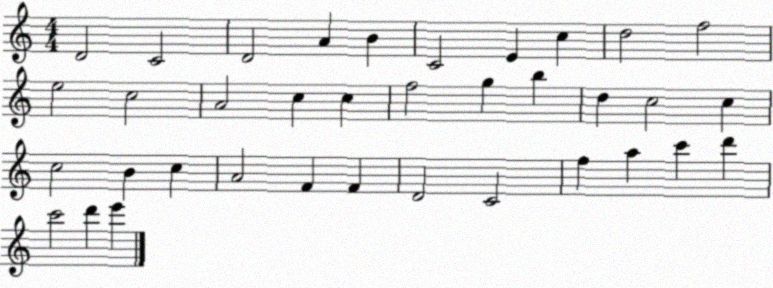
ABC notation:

X:1
T:
M:4/4
L:1/8
K:C
D4 C4 | D4 A2 B2 | C4 E2 c2 | d4 f4 |
e4 c4 | A4 c2 c2 | f4 g2 b2 | d2 c4 c2 |
c4 B2 c2 | A4 F2 F2 | D4 C4 | f2 a2 c'2 d'2 |
c'4 d'2 e'2 |]